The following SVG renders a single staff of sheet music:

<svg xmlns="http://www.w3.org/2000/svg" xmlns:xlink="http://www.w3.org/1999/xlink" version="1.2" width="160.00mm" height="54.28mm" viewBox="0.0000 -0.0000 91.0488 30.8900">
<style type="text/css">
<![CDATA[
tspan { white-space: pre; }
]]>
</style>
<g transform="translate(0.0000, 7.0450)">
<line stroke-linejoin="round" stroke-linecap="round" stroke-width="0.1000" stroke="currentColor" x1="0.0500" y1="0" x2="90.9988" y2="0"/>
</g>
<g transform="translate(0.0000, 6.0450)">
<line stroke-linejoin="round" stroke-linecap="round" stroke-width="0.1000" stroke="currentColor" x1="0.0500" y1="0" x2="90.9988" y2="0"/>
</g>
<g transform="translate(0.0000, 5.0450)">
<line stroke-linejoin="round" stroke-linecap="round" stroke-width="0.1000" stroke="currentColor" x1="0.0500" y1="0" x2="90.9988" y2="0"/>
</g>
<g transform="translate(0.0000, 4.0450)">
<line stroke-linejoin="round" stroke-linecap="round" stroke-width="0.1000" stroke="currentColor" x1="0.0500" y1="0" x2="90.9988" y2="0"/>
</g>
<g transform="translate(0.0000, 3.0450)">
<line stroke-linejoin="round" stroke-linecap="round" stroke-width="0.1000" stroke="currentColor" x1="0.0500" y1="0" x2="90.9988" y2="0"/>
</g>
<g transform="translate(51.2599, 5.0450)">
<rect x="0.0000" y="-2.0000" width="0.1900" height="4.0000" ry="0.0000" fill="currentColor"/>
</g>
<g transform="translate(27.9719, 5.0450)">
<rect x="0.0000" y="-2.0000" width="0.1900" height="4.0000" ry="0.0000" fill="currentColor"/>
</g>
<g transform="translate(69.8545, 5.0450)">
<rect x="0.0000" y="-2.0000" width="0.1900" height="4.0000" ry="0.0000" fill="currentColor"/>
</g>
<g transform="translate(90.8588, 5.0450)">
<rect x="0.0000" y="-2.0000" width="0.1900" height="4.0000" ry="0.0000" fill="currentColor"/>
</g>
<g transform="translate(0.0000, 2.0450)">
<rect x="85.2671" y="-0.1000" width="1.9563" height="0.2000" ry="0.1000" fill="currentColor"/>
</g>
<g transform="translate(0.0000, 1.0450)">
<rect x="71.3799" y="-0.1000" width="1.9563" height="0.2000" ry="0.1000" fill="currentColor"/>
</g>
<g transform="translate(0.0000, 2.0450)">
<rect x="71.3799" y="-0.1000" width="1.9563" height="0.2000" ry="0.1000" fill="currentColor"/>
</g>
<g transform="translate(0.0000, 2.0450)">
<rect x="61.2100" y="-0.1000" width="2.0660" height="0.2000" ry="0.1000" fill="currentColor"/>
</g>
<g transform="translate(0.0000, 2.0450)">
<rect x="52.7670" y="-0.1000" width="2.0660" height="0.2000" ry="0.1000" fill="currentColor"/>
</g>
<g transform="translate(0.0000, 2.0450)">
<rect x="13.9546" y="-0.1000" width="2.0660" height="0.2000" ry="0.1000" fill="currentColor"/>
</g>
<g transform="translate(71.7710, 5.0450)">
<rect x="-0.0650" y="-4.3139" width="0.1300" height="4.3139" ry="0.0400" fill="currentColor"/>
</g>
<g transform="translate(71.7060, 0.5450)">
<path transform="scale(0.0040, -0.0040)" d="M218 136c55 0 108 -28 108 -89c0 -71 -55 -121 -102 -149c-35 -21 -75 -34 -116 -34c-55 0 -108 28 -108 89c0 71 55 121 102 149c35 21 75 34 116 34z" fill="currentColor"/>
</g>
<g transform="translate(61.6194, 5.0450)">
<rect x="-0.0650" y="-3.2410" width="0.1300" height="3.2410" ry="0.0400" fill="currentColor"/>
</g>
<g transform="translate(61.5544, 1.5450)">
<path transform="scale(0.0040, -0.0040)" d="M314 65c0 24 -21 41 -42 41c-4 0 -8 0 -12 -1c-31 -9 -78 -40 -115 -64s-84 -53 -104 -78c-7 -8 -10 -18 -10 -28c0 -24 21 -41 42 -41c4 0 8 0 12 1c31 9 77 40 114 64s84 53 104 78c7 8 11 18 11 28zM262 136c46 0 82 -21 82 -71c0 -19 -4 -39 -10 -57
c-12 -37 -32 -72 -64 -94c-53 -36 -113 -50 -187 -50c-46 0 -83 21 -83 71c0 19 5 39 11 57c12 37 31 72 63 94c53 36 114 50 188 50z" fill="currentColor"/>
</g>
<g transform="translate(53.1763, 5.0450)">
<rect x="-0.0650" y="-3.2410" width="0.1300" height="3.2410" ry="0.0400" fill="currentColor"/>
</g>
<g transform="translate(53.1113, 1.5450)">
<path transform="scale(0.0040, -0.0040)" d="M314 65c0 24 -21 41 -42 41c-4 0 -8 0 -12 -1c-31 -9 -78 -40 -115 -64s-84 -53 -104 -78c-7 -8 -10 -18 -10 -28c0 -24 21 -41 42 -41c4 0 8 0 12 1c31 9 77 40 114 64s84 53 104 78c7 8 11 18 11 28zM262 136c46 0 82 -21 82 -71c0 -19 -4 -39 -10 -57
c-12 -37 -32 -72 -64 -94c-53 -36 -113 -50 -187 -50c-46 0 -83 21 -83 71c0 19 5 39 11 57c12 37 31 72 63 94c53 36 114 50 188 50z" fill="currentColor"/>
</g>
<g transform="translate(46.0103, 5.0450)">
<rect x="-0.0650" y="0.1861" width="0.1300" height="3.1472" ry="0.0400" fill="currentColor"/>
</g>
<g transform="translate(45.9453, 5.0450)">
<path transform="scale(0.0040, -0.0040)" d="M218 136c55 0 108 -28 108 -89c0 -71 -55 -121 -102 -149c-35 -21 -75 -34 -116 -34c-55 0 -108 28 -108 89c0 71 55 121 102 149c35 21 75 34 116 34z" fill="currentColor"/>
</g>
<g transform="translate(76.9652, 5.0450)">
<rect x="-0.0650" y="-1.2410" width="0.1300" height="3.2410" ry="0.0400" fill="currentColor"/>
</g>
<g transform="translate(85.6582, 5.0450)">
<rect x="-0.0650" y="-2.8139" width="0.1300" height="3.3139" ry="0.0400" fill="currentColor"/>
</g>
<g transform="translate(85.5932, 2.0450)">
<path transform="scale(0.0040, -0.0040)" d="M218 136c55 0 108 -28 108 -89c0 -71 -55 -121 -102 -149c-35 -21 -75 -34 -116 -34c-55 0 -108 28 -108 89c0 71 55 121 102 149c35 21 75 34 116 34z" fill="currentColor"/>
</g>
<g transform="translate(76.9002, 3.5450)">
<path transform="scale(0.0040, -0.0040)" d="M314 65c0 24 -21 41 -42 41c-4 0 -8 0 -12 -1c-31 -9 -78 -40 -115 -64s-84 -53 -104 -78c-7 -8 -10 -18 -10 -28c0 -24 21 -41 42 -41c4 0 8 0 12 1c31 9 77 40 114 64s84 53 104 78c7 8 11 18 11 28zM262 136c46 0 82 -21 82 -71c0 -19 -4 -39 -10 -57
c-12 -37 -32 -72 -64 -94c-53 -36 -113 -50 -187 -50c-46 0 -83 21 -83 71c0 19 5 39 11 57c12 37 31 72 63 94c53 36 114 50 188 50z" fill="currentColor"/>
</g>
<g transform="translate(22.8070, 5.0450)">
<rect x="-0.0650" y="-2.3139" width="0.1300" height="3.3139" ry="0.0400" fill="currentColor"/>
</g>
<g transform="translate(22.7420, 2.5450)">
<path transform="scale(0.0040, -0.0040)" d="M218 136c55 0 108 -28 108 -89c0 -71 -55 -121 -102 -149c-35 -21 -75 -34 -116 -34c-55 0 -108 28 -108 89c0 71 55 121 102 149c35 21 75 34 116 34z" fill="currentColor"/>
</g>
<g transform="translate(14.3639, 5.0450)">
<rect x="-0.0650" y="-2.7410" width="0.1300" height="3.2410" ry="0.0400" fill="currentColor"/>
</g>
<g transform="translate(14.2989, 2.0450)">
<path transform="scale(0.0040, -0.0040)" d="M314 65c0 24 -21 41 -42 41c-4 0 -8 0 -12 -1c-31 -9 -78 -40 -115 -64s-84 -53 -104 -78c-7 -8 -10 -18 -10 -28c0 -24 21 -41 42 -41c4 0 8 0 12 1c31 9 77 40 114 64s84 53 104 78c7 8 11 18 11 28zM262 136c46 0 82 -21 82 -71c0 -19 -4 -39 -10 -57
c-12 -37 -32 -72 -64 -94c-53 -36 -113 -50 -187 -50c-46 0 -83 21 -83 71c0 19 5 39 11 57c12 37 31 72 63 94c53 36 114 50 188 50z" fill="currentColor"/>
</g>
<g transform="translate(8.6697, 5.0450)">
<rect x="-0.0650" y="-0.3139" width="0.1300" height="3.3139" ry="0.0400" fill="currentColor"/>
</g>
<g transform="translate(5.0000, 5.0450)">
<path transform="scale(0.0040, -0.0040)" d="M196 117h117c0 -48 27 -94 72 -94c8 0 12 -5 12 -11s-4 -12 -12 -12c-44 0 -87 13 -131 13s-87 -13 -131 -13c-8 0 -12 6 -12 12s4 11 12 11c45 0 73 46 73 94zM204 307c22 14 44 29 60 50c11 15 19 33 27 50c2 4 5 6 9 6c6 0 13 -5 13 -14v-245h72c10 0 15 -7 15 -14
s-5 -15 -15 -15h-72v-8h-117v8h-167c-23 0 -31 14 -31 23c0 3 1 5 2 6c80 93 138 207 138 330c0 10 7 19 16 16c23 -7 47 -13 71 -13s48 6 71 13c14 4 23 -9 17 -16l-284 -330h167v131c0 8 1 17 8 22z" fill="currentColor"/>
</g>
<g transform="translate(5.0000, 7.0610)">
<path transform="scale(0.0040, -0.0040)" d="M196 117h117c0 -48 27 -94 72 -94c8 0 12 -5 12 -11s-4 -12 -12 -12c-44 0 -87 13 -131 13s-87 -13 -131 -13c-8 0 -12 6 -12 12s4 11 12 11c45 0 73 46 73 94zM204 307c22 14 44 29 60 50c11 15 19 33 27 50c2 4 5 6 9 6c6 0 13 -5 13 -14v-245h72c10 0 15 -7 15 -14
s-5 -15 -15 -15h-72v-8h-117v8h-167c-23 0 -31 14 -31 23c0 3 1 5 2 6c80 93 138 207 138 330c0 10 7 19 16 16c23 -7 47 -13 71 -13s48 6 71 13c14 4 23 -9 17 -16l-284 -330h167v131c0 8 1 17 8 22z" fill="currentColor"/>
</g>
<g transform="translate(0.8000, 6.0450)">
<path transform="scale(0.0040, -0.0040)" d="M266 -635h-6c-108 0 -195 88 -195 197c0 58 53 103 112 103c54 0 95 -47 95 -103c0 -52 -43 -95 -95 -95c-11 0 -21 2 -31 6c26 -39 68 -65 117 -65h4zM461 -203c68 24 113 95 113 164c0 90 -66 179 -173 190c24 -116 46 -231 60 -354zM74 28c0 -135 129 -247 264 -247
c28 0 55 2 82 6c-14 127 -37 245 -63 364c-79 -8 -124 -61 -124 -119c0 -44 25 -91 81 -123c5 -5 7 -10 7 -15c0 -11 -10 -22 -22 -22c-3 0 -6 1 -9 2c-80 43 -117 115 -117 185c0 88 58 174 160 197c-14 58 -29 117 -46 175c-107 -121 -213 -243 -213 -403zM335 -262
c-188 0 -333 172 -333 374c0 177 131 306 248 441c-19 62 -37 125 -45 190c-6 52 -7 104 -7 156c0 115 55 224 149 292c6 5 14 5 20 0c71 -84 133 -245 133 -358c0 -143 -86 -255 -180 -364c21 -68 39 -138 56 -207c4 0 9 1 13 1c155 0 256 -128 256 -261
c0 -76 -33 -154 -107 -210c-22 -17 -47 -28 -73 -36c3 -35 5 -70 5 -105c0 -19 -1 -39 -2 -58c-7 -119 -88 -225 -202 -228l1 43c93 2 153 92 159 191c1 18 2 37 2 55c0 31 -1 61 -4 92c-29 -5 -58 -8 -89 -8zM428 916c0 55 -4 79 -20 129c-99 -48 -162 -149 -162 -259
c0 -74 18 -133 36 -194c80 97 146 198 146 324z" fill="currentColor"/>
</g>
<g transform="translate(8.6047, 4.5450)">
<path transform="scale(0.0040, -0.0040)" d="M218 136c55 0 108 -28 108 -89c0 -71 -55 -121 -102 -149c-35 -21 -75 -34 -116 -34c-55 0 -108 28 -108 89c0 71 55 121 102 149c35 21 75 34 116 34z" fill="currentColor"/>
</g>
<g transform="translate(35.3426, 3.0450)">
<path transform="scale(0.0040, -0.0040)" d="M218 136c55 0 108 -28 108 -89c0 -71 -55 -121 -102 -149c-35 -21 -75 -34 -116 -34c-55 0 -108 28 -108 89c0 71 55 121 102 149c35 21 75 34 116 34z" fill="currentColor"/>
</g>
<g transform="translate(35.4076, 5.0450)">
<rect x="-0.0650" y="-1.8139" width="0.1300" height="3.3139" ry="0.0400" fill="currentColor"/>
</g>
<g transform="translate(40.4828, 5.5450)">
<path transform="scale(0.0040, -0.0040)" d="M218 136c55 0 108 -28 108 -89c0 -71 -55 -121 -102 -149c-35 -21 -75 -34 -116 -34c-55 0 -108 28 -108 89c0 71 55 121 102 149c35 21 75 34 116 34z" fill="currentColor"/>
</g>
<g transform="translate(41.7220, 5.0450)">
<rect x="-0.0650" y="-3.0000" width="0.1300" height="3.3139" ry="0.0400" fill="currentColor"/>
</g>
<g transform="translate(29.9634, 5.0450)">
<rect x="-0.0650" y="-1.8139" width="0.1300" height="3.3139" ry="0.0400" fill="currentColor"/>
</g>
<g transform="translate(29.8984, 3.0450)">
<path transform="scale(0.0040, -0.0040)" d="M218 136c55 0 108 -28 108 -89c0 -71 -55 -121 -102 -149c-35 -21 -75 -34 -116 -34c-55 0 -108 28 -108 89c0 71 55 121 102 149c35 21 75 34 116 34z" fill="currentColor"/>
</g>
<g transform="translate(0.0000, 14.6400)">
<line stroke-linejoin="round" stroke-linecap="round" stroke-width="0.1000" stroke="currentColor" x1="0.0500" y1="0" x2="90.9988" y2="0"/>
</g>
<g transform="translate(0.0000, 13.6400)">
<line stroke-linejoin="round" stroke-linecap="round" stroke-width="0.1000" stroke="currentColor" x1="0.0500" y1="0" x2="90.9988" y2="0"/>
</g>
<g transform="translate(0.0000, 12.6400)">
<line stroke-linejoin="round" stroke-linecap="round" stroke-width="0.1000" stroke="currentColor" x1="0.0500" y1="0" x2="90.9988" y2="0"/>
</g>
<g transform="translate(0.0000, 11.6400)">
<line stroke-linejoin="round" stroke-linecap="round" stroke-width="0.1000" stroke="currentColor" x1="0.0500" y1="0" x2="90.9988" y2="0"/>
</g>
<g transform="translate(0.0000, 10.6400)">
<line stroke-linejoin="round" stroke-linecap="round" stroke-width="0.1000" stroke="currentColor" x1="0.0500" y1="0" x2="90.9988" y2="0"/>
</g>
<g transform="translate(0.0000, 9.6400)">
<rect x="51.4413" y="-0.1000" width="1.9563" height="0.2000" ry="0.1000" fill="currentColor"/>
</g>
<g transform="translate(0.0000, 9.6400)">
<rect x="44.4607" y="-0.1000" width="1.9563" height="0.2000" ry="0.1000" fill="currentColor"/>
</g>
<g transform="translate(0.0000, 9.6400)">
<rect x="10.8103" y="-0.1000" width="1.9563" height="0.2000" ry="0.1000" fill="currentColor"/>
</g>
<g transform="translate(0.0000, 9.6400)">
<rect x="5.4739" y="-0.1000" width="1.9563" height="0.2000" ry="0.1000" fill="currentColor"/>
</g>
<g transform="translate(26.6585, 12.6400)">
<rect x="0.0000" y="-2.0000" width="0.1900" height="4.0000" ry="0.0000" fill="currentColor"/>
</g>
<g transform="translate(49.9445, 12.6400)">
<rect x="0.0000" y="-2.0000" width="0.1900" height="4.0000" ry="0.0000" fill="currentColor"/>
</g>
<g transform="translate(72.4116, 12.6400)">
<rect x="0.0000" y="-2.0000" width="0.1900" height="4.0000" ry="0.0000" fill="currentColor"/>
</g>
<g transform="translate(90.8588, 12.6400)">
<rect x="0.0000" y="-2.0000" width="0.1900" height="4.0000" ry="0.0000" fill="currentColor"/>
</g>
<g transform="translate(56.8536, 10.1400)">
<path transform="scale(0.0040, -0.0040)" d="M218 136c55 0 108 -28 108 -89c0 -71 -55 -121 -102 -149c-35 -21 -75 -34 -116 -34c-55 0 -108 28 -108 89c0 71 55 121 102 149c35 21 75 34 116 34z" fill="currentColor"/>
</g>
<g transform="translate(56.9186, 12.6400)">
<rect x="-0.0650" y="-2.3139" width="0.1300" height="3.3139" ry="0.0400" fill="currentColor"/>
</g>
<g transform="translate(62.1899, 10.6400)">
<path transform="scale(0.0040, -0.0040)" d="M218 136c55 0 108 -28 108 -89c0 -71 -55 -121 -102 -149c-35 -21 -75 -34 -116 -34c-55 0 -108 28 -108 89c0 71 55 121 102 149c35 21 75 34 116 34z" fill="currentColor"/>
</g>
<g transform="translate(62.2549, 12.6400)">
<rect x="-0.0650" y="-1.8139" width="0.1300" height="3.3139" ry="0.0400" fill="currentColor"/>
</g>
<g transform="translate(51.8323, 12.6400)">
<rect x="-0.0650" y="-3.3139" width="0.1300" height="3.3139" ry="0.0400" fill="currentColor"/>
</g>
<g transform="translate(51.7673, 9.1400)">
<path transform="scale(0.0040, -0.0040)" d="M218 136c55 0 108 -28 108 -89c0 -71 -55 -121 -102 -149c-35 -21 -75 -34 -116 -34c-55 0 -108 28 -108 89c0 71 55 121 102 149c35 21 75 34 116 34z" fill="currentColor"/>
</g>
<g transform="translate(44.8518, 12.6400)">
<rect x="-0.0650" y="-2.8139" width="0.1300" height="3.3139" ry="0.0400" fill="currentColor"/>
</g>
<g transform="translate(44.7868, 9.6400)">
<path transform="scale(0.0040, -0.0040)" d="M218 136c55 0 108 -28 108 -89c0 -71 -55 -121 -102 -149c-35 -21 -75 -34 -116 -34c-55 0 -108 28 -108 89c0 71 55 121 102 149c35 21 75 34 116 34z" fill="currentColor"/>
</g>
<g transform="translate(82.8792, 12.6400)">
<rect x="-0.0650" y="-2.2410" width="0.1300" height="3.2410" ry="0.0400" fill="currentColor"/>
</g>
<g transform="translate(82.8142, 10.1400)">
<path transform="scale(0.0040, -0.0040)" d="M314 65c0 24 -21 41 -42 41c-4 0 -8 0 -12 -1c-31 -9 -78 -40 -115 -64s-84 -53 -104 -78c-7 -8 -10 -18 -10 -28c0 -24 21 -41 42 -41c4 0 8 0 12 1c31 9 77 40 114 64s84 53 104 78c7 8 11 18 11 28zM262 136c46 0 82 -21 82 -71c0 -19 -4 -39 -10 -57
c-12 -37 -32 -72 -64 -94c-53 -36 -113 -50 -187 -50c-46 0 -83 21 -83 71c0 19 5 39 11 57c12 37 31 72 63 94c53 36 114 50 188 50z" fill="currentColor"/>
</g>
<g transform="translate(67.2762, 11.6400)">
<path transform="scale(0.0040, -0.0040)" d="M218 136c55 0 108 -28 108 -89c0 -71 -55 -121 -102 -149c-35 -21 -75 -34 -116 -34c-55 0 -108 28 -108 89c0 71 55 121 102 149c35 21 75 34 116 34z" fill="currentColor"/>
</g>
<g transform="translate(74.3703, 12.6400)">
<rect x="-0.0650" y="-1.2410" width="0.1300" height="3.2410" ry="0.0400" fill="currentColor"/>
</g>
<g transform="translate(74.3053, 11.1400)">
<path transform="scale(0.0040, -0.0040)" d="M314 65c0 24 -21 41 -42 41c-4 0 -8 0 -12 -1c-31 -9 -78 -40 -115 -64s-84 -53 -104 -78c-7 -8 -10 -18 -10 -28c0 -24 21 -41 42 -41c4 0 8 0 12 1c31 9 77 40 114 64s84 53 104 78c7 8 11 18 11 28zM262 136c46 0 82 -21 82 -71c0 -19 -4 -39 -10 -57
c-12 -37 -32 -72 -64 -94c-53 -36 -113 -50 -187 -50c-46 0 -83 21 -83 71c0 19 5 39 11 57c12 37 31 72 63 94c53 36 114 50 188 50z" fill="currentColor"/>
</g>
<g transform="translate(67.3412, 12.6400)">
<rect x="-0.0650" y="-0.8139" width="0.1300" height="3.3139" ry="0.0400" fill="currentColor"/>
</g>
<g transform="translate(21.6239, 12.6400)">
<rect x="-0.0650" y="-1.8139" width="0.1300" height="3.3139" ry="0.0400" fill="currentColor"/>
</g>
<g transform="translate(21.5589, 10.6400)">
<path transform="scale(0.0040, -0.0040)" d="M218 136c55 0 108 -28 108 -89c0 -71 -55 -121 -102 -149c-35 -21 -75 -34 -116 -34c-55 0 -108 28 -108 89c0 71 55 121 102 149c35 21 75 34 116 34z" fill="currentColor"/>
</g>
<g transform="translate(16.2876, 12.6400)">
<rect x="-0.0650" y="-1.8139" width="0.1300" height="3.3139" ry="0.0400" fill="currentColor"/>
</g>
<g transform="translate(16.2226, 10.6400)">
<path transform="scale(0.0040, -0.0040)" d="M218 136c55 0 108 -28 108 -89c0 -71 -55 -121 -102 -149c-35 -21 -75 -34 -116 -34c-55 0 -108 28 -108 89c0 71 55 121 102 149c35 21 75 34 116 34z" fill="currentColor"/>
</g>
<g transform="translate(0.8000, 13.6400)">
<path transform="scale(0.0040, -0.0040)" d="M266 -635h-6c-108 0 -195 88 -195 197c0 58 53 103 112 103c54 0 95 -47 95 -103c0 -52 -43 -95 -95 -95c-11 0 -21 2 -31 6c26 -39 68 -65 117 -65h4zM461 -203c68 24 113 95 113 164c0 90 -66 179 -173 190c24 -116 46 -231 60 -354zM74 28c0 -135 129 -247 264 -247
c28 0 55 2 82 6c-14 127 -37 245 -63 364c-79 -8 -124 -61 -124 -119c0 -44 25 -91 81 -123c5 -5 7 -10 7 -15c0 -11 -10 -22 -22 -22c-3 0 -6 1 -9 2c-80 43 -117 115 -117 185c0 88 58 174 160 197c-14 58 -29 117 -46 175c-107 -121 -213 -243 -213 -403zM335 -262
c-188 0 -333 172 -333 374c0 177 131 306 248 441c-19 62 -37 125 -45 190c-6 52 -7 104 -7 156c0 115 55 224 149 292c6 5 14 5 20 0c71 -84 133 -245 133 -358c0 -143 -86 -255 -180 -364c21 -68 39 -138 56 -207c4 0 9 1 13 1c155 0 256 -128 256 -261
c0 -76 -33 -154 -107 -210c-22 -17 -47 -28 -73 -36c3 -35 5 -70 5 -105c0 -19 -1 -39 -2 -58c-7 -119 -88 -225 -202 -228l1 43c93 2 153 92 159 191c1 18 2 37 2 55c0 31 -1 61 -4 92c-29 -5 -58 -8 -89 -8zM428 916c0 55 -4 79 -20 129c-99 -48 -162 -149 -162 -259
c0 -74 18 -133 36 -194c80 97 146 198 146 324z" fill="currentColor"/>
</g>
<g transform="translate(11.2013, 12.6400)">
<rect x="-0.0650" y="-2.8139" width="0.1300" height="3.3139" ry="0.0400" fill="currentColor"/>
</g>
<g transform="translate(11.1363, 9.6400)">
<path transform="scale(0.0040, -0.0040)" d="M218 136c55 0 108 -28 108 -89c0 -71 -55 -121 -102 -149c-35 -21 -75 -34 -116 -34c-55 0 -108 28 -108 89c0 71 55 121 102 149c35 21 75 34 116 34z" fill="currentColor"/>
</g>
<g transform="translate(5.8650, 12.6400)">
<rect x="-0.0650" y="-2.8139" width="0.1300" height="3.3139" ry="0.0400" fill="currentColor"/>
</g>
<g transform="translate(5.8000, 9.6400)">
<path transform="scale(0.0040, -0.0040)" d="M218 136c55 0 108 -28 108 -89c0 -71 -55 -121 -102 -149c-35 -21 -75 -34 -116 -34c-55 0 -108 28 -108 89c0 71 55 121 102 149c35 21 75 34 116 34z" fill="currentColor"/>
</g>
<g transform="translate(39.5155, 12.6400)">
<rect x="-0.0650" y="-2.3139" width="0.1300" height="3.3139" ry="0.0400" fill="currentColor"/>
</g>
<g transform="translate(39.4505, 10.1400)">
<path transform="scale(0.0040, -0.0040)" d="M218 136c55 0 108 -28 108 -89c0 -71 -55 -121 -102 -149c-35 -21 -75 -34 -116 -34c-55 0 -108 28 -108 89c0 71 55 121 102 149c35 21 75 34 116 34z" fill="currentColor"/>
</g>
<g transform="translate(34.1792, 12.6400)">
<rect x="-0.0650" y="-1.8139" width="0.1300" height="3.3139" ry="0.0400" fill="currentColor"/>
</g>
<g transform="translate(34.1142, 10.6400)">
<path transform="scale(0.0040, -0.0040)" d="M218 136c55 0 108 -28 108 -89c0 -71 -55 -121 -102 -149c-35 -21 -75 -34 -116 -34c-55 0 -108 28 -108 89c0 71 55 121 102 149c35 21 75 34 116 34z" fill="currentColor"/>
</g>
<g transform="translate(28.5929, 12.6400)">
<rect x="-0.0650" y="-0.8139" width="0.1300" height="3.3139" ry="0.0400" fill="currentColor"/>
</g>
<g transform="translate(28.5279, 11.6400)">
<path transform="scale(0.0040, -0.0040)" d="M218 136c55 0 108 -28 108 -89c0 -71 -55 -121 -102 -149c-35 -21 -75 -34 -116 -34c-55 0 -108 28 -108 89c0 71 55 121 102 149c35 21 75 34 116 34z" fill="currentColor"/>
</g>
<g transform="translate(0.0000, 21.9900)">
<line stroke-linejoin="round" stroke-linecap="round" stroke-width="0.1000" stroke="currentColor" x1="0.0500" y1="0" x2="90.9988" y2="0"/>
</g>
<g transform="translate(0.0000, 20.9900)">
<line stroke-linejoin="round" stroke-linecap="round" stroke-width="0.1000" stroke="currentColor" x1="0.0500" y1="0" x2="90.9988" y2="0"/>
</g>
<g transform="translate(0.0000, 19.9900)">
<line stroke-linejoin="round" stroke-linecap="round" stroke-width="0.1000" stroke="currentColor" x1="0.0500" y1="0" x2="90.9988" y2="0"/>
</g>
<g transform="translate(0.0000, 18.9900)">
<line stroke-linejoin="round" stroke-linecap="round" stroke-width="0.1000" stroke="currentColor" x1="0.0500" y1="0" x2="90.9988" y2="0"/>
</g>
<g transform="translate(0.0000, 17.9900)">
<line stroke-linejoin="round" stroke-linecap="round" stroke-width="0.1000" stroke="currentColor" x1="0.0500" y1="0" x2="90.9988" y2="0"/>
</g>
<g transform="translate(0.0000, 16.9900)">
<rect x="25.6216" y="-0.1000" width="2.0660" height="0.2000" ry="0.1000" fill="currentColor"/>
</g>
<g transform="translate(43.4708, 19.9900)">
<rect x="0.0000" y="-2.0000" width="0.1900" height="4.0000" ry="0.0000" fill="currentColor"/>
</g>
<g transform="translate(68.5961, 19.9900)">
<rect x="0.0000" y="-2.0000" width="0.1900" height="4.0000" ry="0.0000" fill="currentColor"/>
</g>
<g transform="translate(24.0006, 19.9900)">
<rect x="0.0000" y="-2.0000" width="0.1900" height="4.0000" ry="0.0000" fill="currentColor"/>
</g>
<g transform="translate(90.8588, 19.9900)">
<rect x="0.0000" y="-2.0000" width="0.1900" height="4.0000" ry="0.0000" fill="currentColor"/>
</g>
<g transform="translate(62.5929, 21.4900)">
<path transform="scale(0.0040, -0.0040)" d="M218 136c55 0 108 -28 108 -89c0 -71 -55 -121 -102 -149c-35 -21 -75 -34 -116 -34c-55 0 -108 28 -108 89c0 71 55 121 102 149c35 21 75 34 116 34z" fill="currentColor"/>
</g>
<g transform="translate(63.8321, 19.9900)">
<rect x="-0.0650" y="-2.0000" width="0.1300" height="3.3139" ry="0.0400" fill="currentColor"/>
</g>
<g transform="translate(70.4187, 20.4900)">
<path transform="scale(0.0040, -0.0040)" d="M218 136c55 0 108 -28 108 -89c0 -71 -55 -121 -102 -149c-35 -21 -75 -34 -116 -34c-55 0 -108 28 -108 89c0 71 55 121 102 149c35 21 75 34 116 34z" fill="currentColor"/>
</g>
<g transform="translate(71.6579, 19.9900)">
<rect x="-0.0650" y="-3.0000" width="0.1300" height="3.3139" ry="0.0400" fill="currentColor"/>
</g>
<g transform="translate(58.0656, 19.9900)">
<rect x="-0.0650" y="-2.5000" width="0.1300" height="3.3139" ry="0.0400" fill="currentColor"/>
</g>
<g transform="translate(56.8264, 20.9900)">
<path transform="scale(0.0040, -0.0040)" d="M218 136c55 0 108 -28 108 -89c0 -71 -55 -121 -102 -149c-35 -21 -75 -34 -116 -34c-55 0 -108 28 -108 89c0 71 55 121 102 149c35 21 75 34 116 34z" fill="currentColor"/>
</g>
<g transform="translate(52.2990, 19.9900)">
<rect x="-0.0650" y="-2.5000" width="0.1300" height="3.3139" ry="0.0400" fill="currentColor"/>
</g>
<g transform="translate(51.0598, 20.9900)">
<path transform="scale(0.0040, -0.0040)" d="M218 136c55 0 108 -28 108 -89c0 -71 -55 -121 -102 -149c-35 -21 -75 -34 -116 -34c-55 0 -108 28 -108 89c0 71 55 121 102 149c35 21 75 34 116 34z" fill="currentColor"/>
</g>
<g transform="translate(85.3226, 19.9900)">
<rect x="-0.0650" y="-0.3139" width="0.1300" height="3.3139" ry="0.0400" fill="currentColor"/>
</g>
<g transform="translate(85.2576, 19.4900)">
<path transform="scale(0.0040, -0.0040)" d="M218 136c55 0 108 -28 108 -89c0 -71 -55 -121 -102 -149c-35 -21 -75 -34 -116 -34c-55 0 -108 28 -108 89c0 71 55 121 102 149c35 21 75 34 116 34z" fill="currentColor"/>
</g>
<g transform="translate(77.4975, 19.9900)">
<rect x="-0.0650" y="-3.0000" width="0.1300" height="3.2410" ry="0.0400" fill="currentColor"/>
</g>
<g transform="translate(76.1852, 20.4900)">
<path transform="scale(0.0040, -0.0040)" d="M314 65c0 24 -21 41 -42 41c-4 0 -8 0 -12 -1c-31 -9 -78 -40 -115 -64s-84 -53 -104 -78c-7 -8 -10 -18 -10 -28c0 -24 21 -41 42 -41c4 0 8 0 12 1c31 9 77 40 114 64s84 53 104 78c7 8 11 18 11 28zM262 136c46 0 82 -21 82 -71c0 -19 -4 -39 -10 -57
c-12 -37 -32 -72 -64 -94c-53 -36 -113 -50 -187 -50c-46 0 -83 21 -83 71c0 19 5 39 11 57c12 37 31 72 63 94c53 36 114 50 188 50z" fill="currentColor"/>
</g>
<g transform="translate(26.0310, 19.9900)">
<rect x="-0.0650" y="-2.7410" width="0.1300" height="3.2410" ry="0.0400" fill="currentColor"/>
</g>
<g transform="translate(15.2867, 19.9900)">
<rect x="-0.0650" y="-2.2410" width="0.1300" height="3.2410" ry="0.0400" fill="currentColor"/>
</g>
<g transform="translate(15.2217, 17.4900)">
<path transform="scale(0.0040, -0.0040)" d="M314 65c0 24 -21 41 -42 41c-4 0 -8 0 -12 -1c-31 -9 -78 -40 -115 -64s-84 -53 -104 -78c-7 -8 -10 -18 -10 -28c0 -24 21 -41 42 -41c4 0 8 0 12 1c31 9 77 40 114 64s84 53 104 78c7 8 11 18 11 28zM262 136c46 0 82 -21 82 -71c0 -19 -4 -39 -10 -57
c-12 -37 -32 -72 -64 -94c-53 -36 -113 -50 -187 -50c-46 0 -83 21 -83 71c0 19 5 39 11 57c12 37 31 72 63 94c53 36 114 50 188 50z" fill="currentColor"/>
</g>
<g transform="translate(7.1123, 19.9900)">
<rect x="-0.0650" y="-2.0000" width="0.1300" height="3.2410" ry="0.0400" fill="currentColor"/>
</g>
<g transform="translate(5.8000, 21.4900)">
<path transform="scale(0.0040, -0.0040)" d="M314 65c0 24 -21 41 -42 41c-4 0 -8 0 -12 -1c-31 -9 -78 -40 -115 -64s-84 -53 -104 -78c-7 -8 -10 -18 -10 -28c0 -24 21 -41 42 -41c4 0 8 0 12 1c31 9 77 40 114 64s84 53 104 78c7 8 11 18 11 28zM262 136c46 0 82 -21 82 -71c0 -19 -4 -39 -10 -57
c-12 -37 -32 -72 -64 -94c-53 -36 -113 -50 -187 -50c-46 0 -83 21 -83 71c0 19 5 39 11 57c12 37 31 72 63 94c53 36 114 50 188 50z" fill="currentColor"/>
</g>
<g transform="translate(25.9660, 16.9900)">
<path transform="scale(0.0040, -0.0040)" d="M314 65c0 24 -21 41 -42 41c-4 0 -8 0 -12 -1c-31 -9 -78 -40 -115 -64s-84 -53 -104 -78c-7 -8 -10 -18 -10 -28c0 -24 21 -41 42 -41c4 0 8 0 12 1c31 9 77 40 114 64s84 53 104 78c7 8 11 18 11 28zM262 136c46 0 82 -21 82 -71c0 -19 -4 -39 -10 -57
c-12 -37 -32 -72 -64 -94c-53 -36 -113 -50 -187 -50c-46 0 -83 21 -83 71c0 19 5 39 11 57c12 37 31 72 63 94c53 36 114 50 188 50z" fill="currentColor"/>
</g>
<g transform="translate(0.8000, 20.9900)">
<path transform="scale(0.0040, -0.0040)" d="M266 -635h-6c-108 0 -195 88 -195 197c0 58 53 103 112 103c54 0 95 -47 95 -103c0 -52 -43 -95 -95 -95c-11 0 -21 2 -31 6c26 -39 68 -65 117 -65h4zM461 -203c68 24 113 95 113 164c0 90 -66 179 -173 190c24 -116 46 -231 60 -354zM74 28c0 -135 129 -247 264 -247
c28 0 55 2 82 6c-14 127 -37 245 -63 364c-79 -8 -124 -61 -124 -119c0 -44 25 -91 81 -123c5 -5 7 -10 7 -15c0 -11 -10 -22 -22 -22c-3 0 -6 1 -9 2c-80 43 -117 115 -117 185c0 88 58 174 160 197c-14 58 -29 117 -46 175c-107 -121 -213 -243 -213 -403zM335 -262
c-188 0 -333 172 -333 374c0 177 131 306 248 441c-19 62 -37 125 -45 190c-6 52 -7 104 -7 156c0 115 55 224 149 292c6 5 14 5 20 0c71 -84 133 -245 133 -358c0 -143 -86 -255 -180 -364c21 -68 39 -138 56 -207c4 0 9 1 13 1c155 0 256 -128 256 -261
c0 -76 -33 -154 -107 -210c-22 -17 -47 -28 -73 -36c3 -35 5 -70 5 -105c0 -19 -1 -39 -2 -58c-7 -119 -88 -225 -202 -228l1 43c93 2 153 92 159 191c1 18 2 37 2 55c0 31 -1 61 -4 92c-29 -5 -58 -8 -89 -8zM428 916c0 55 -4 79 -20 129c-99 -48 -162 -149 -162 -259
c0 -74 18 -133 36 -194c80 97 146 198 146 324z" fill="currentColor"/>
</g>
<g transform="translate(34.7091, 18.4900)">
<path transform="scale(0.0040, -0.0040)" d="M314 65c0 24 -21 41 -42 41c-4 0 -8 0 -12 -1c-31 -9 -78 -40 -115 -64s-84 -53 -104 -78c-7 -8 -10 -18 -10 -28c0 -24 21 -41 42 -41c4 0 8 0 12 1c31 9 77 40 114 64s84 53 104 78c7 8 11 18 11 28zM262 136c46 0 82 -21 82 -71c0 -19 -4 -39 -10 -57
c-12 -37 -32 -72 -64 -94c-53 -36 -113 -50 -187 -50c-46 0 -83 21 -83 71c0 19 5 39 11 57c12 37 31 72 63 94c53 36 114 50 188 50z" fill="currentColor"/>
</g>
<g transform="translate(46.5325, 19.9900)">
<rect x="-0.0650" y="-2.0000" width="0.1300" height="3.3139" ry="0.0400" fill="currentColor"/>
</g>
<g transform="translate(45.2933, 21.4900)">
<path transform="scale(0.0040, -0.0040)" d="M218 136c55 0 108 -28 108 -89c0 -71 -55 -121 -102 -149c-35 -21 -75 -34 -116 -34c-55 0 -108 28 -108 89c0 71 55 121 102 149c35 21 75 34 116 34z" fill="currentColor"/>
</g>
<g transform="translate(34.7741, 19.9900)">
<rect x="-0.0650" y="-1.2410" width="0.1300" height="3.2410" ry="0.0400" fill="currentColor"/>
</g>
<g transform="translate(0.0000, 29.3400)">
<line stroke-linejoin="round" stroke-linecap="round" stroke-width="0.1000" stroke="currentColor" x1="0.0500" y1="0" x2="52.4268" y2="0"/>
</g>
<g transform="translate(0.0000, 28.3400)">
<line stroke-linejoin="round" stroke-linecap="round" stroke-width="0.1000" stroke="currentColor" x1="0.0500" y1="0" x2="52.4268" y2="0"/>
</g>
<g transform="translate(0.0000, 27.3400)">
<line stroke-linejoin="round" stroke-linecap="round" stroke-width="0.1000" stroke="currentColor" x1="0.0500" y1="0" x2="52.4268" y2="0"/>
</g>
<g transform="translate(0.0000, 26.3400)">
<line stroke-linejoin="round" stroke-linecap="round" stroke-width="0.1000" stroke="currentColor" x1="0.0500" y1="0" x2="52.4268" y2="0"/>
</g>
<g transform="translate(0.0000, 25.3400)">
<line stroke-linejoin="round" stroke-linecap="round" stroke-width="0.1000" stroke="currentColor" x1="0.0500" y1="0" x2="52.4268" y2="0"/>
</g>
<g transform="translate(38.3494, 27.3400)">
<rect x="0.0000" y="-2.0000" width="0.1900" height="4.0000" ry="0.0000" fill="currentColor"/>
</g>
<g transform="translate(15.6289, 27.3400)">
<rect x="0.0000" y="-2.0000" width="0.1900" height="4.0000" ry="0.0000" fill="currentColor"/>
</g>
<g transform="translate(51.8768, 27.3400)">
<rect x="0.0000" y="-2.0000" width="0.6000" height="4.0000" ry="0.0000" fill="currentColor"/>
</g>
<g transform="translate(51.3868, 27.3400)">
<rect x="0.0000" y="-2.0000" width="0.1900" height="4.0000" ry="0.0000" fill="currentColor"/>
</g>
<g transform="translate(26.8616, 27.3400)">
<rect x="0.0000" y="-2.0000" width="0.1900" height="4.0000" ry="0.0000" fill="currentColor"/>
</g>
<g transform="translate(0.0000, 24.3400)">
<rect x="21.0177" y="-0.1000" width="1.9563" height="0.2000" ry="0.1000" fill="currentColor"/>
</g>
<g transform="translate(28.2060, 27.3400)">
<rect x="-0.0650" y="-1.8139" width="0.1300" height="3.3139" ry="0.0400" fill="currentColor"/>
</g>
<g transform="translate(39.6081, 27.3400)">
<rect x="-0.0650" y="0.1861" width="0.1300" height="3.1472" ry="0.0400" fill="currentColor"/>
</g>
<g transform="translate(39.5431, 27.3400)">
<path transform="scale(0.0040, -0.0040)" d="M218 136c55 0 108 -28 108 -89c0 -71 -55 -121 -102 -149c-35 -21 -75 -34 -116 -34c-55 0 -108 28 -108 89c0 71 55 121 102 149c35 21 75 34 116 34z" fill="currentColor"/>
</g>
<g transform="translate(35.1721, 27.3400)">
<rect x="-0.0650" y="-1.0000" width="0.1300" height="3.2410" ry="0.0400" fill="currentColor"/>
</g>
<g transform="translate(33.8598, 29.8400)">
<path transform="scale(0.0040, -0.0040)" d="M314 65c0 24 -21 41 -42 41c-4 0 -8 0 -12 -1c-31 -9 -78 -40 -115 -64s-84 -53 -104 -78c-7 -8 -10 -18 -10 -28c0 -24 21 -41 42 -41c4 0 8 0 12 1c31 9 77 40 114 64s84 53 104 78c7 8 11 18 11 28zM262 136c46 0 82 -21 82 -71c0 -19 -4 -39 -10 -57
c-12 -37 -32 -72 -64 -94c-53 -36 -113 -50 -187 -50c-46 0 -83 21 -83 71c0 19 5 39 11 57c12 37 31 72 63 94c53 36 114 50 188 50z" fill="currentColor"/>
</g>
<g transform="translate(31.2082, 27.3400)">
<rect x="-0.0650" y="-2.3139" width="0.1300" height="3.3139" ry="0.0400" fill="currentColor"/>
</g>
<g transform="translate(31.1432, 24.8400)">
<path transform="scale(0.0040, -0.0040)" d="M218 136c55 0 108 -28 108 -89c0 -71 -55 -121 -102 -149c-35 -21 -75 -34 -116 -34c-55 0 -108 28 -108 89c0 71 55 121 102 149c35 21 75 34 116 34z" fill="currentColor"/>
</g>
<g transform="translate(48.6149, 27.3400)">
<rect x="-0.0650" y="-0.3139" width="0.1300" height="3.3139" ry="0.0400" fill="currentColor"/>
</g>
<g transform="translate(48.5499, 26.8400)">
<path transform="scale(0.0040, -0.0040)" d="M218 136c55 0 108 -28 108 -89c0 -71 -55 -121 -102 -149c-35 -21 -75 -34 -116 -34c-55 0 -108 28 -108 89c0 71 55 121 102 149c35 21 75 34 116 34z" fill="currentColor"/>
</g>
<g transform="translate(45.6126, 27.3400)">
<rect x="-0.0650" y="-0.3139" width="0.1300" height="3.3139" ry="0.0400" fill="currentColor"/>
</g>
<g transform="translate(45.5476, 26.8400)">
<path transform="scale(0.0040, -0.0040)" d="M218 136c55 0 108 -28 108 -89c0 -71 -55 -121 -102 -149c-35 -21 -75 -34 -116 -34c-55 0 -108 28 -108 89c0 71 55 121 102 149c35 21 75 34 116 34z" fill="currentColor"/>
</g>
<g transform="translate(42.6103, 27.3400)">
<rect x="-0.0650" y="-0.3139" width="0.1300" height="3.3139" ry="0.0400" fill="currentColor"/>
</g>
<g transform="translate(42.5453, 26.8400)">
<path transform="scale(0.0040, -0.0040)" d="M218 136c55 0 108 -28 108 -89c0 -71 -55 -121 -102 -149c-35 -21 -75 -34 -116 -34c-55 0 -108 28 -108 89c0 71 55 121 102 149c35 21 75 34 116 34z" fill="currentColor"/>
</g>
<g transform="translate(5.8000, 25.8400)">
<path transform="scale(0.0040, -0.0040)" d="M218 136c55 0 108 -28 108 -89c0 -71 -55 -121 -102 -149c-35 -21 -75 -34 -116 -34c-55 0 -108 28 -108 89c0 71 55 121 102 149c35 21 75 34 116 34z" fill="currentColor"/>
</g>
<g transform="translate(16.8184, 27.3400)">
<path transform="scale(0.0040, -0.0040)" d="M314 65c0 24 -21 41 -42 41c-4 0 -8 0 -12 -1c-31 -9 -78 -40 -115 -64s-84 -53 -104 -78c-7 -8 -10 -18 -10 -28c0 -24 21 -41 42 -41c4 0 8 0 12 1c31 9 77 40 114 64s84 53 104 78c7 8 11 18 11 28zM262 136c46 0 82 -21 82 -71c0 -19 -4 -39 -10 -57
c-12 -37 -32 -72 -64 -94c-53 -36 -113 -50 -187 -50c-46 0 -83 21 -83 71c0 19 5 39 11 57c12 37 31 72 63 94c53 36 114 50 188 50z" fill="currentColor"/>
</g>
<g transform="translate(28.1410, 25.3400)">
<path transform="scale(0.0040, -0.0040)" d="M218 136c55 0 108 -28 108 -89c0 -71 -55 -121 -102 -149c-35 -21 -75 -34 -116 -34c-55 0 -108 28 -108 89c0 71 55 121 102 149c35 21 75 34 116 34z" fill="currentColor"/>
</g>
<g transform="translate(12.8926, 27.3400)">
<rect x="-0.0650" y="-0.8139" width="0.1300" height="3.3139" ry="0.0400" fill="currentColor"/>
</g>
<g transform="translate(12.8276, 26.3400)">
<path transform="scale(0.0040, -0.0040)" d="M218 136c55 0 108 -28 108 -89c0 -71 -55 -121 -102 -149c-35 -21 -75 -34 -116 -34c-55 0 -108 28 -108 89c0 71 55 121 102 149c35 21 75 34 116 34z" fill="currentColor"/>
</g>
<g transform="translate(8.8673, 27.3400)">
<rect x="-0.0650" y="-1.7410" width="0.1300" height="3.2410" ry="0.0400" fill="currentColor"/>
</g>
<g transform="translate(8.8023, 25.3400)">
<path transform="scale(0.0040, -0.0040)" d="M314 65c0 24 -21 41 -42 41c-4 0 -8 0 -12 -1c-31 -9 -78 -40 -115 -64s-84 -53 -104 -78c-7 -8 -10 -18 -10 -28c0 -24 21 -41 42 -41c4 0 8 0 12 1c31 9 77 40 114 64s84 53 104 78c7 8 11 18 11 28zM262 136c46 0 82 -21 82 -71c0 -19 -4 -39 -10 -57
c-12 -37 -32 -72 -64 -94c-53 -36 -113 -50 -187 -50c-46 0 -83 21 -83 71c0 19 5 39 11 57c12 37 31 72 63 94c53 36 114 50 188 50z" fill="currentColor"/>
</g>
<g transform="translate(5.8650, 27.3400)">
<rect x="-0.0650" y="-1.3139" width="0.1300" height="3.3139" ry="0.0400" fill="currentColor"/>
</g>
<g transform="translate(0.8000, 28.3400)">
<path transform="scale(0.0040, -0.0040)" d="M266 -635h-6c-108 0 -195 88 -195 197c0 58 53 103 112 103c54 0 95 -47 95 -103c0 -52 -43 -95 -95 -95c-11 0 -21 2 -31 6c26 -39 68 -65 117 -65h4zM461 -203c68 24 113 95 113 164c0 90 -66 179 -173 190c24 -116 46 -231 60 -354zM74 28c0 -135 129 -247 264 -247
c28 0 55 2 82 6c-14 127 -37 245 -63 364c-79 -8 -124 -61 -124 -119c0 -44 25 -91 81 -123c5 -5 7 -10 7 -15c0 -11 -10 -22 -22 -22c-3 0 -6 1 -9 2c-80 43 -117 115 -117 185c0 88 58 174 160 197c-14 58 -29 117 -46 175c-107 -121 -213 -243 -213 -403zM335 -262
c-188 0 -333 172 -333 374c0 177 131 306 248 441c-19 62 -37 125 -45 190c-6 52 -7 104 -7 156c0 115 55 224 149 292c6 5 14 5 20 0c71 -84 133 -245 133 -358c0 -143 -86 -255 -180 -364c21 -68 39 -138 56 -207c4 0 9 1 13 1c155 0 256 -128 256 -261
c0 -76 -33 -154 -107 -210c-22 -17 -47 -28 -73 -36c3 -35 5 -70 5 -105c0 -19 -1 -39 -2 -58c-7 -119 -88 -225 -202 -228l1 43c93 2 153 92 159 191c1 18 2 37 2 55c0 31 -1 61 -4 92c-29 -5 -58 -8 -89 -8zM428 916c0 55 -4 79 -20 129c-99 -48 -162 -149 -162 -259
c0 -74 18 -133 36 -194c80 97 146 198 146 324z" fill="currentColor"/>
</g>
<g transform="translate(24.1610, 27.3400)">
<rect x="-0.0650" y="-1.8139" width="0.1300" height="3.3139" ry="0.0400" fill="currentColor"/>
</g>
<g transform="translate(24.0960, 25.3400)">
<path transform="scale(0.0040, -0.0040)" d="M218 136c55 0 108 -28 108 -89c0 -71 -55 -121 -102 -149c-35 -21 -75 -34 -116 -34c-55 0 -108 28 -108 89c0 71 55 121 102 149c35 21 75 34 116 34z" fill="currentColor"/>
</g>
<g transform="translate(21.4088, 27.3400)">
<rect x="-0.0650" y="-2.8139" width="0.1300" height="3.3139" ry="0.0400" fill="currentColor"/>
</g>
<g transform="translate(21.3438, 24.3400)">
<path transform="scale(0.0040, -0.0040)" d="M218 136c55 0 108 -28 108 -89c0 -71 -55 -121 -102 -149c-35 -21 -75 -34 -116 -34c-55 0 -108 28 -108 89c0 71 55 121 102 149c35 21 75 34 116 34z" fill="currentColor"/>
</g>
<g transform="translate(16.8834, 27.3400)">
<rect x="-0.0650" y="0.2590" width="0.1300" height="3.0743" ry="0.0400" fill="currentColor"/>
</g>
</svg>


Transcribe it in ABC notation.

X:1
T:
M:4/4
L:1/8
K:C
c2 a4 g2 | f2 f2 A2 B2 | b4 b4 | d'2 e4 a2 |
a2 a2 f2 f2 | d2 f2 g2 a2 | b2 g2 f2 d2 | e4 g4 |
F4 g4 | a4 e4 | F2 G2 G2 F2 | A2 A4 c2 |
e2 f4 d2 | B4 a2 f2 | f2 g2 D4 | B2 c2 c2 c2 |]